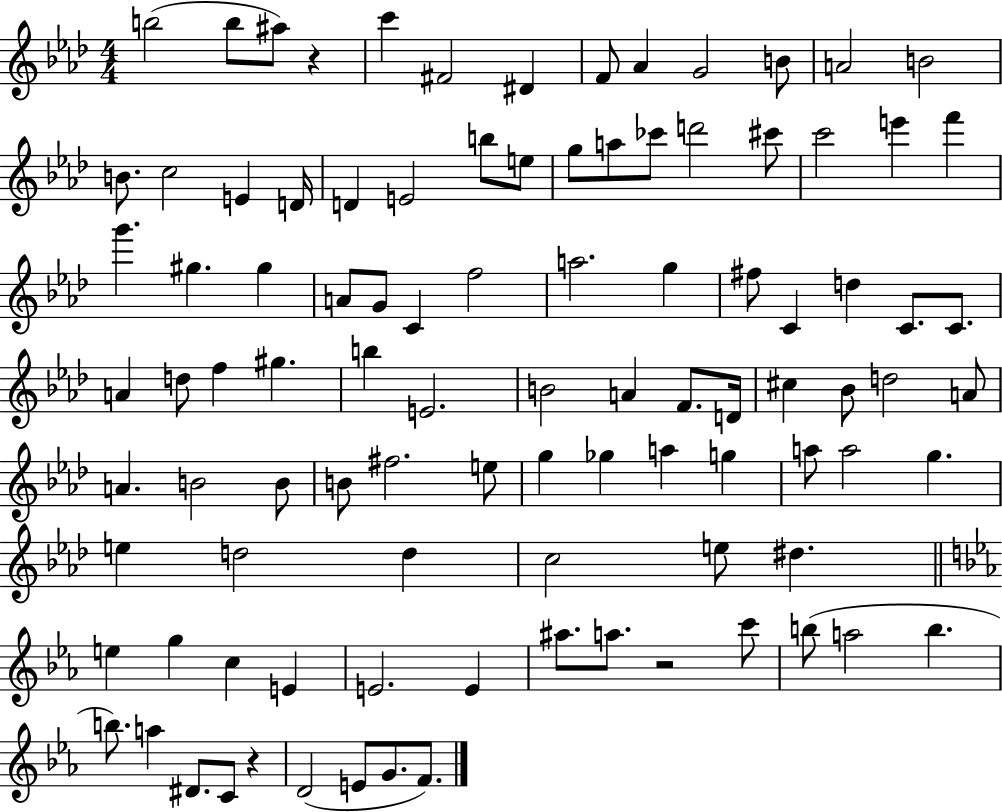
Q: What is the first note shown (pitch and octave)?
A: B5